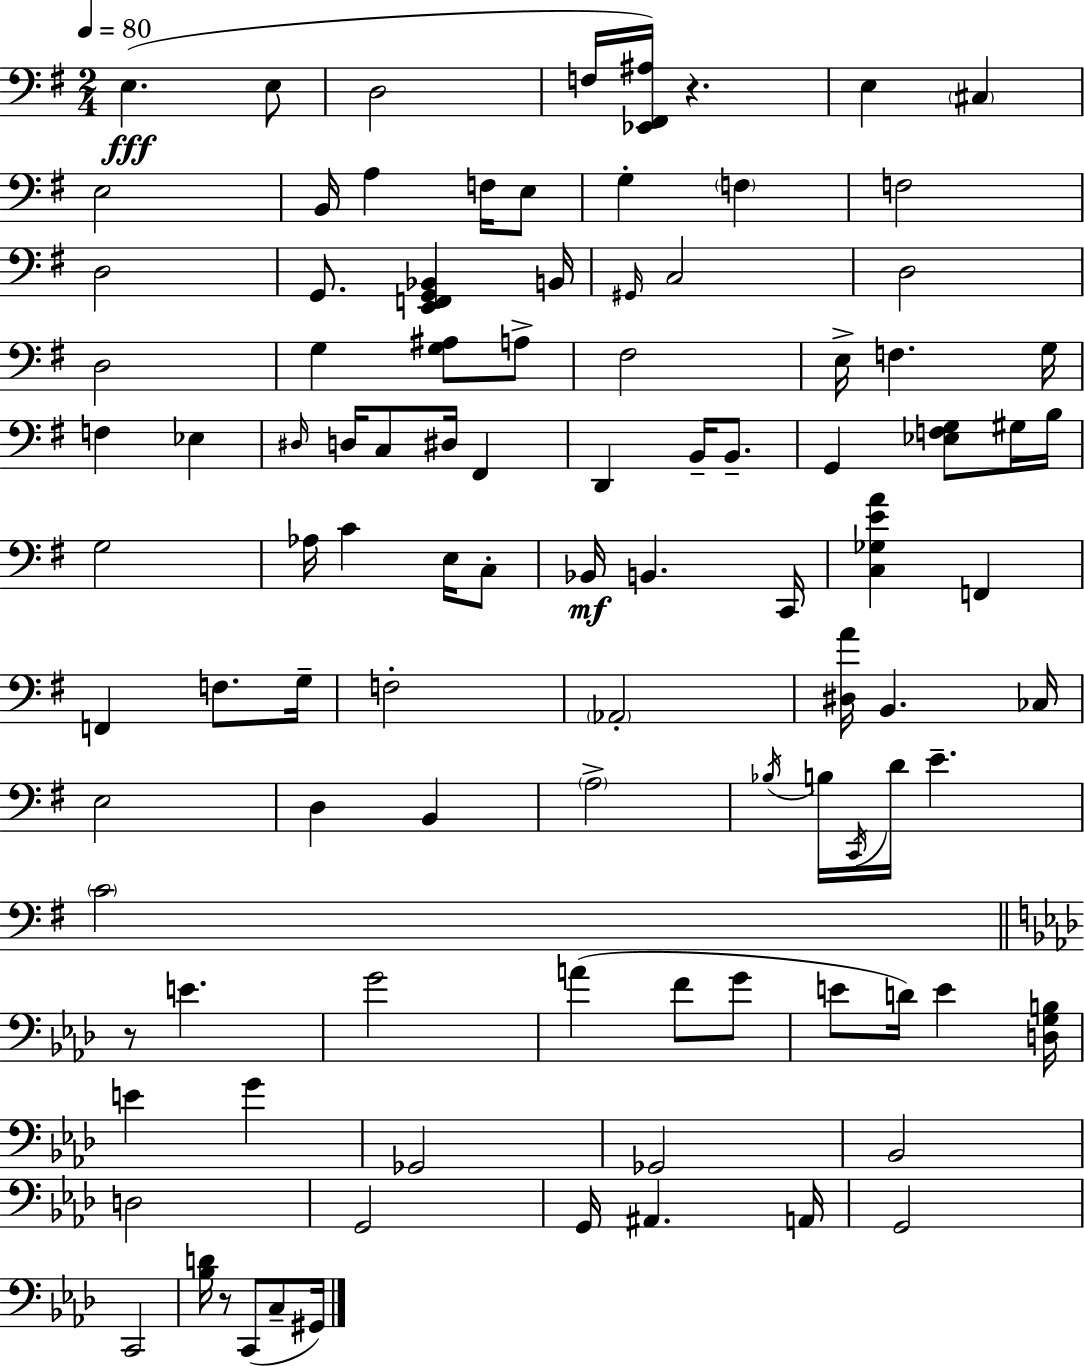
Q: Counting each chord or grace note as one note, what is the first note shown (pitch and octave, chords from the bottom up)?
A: E3